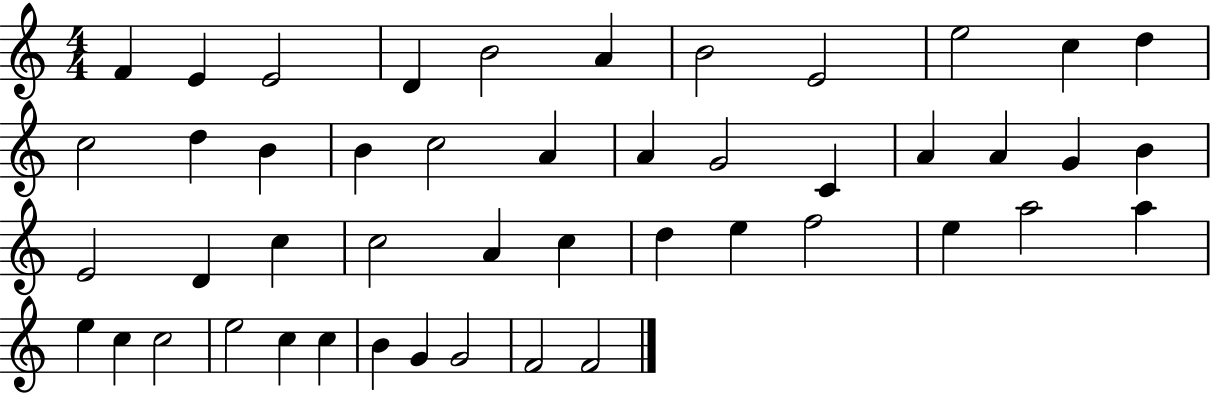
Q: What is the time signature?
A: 4/4